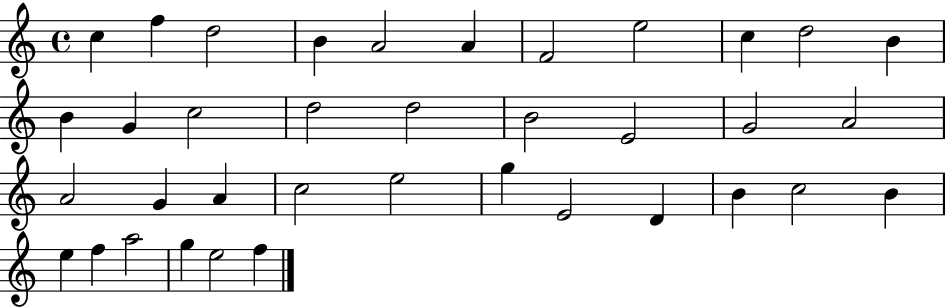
X:1
T:
M:C
L:1/8
K:C
c2 f2 d4 | B2 A4 A2 | F4 e4 | c2 d4 B2 |
B2 G2 c4 | d4 d4 | B4 E4 | G4 A4 |
A4 G2 A2 | c4 e4 | g2 E4 D2 | B2 c4 B2 |
e2 f2 a4 | g2 e4 f2 |]